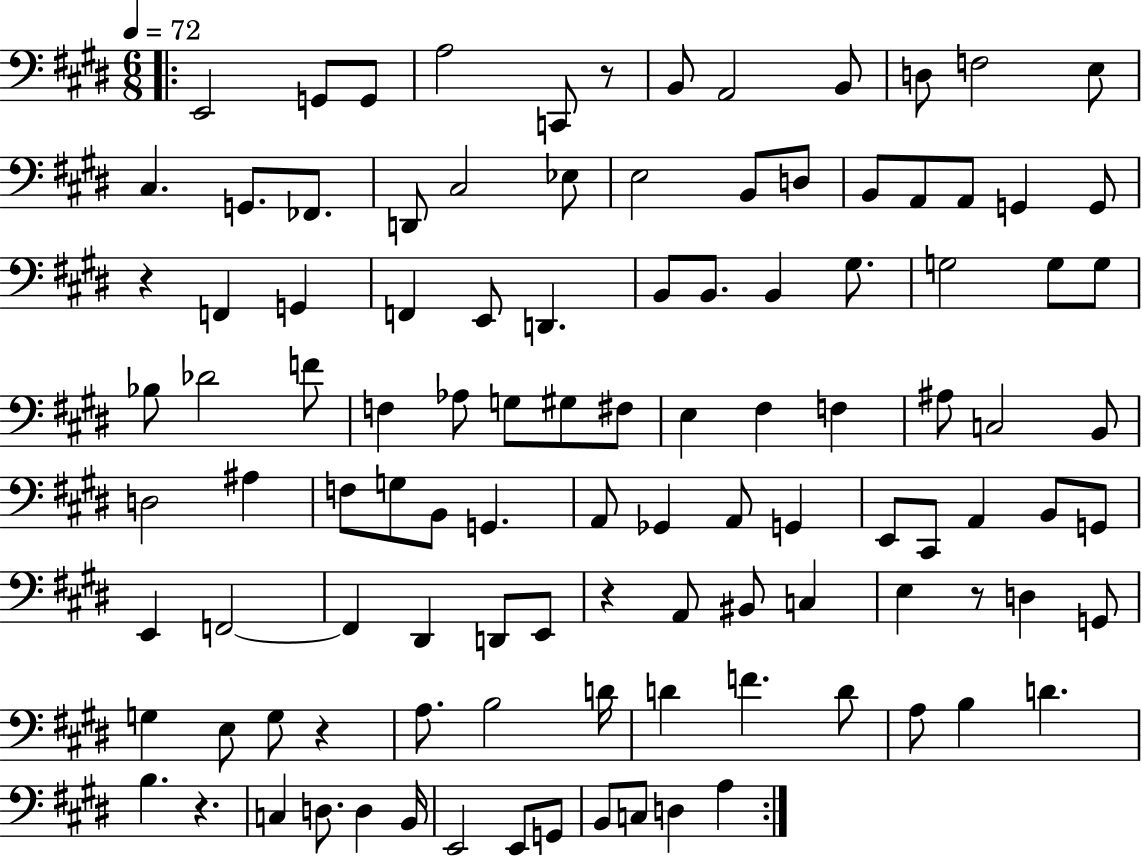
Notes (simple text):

E2/h G2/e G2/e A3/h C2/e R/e B2/e A2/h B2/e D3/e F3/h E3/e C#3/q. G2/e. Fb2/e. D2/e C#3/h Eb3/e E3/h B2/e D3/e B2/e A2/e A2/e G2/q G2/e R/q F2/q G2/q F2/q E2/e D2/q. B2/e B2/e. B2/q G#3/e. G3/h G3/e G3/e Bb3/e Db4/h F4/e F3/q Ab3/e G3/e G#3/e F#3/e E3/q F#3/q F3/q A#3/e C3/h B2/e D3/h A#3/q F3/e G3/e B2/e G2/q. A2/e Gb2/q A2/e G2/q E2/e C#2/e A2/q B2/e G2/e E2/q F2/h F2/q D#2/q D2/e E2/e R/q A2/e B#2/e C3/q E3/q R/e D3/q G2/e G3/q E3/e G3/e R/q A3/e. B3/h D4/s D4/q F4/q. D4/e A3/e B3/q D4/q. B3/q. R/q. C3/q D3/e. D3/q B2/s E2/h E2/e G2/e B2/e C3/e D3/q A3/q